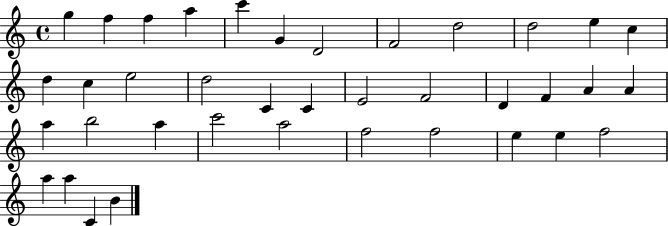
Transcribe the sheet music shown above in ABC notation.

X:1
T:
M:C
L:1/8
K:C
g2 f2 f2 a2 | c'2 G2 D4 | F4 d4 | d4 e2 c2 |
d2 c2 e4 | d4 C2 C2 | E4 F4 | D2 F2 A2 A2 |
a2 b4 a2 | c'4 a4 | f4 f4 | e2 e2 f4 |
a2 a2 C2 B2 |]